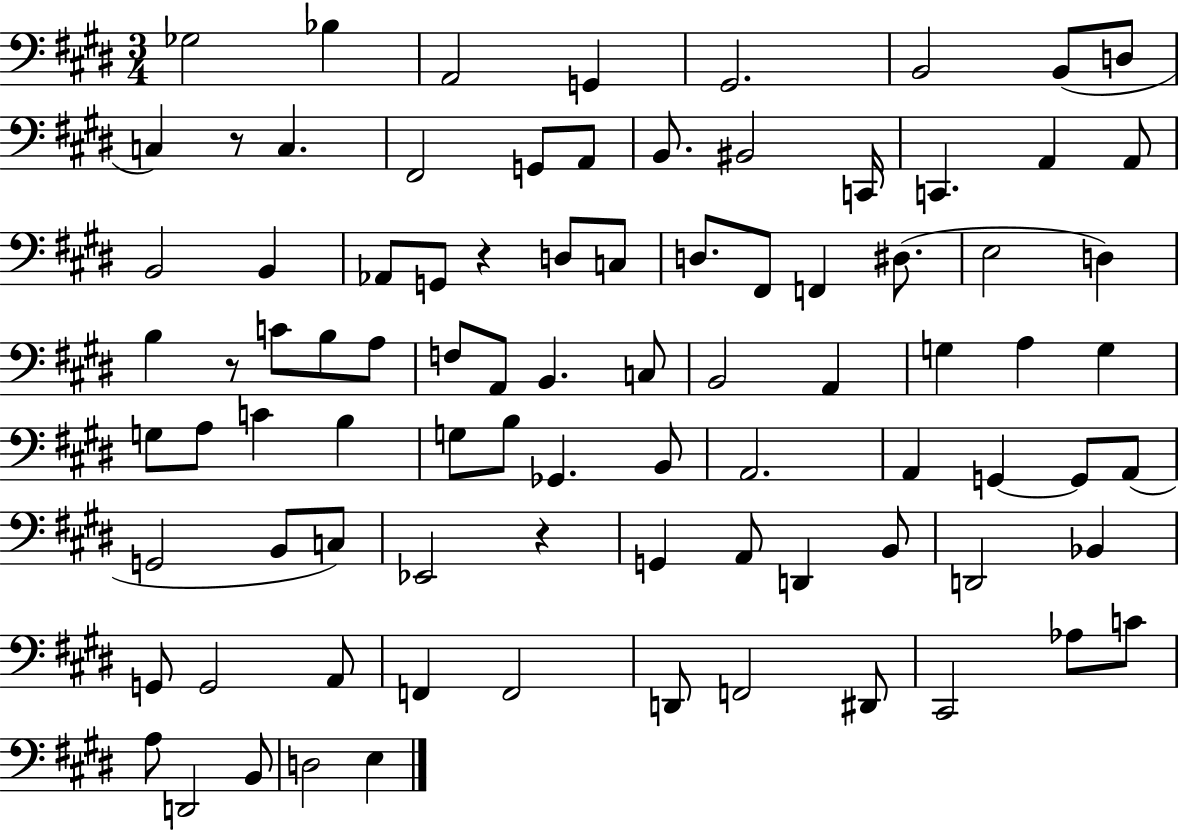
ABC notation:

X:1
T:
M:3/4
L:1/8
K:E clef=bass
_G,4 _B,2 | A,,4 =G,,2 | G,,6 | B,,4 (B,, =D, |
=C,2) z =C,3 | F,,4 =G,, A,, | B,,3/2 ^B,,4 =C,,/2 | =C,,3 A,,2 A,, |
B,,4 B,,2 | _A,, =G,, z2 =D, =C, | =D,3/2 F,, =F,,2 (^D,3/2 | E,4 =D,2) |
B,2 z =C B, A, | =F, A,, B,,3 =C, | B,,4 A,,2 | =G,2 A,2 =G,2 |
=G, A, =C2 B,2 | =G, B, _G,,3 B,, | A,,6 | A,,2 =G,,2- =G,, (A,, |
=G,,4 B,, =C,) | _E,,4 z2 | =G,,2 A,, =D,,2 B,, | =D,,4 _B,,2 |
=G,, =G,,4 A,, | =F,,2 =F,,4 | =D,, =F,,4 ^D,, | C,,4 _A, =C |
A, =D,,4 B,, | =D,4 E,2 |]